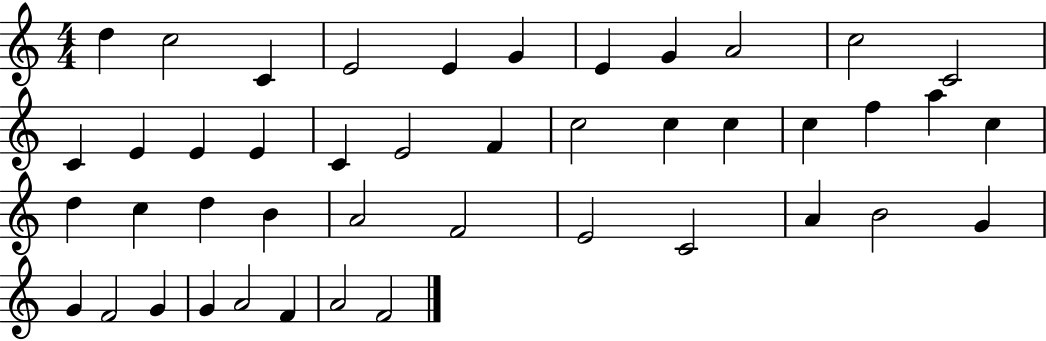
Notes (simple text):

D5/q C5/h C4/q E4/h E4/q G4/q E4/q G4/q A4/h C5/h C4/h C4/q E4/q E4/q E4/q C4/q E4/h F4/q C5/h C5/q C5/q C5/q F5/q A5/q C5/q D5/q C5/q D5/q B4/q A4/h F4/h E4/h C4/h A4/q B4/h G4/q G4/q F4/h G4/q G4/q A4/h F4/q A4/h F4/h